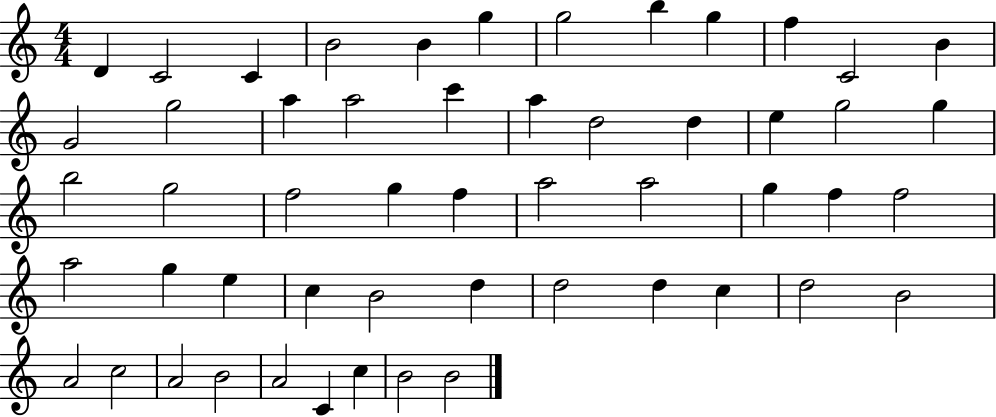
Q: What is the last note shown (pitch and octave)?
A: B4